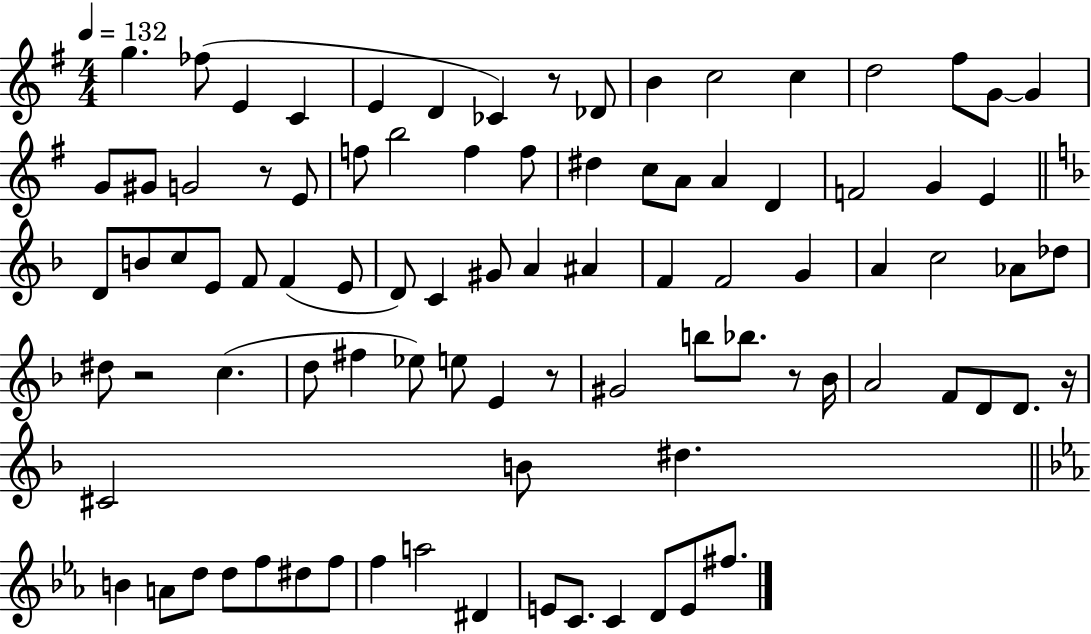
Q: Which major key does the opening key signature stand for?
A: G major